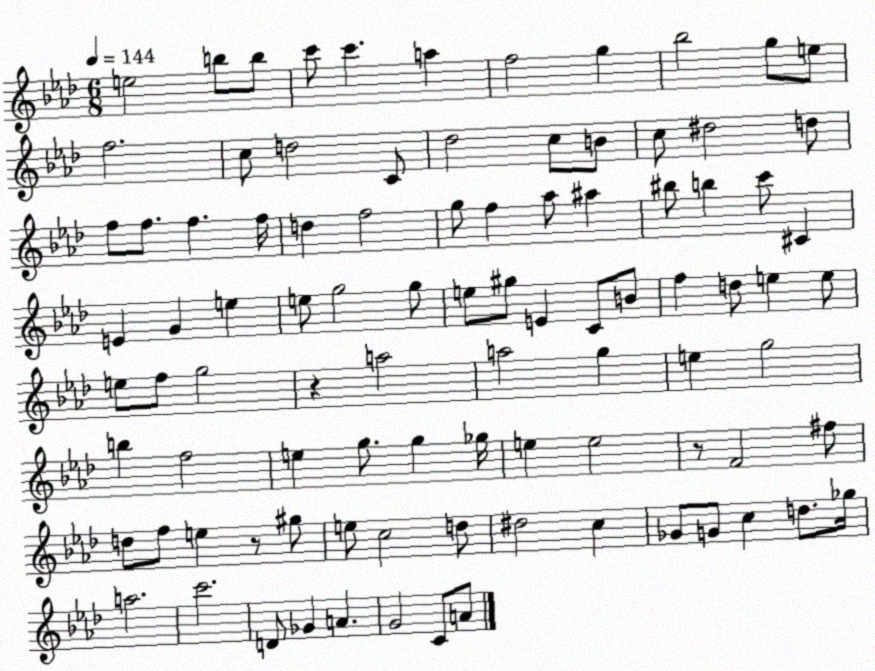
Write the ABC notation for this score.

X:1
T:
M:6/8
L:1/8
Q:1/4=144
K:Ab
=e4 =b =b | c' c'3 =a2 | f4 g2 | b4 g =e |
f6 | c =d4 C | d4 c =B | c ^d4 =d |
f f3/2 f3 f/2 | =d2 f4 | g f2 a ^a2 | ^b =b2 c' ^C2 |
=E2 G2 =e2 | =e g4 g | =e ^g =E2 C =B | f2 =d =e2 =e |
=e f g4 | z2 =a4 | =a4 g2 | =e2 g4 |
=b2 f4 | =e2 g3/2 g2 _g/2 | =e2 =e4 | z F4 ^f |
=d f =e2 z ^g | =e c4 =d | ^d4 c2 | _G =G c2 =d3/2 _g/2 |
=a6 | c'6 | =D _G2 =A3 | G4 C =A |]